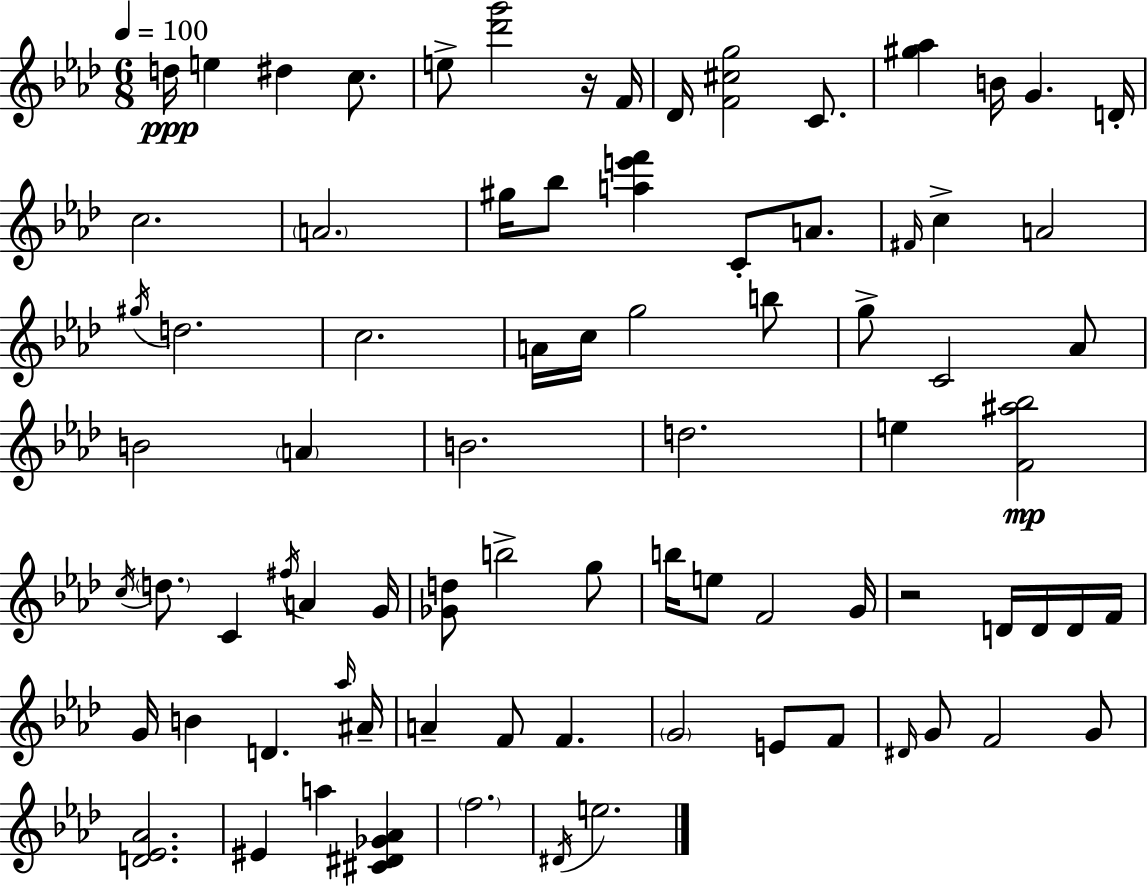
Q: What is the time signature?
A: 6/8